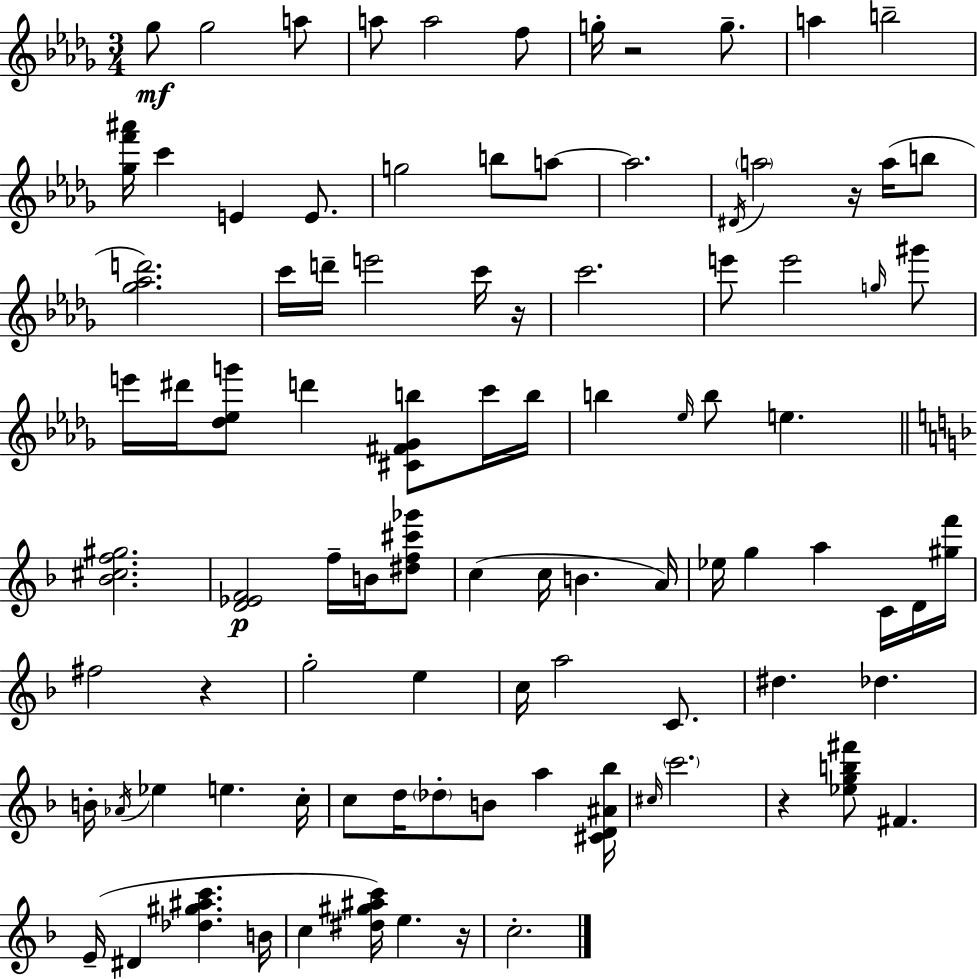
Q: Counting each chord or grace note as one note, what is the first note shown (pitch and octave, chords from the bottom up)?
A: Gb5